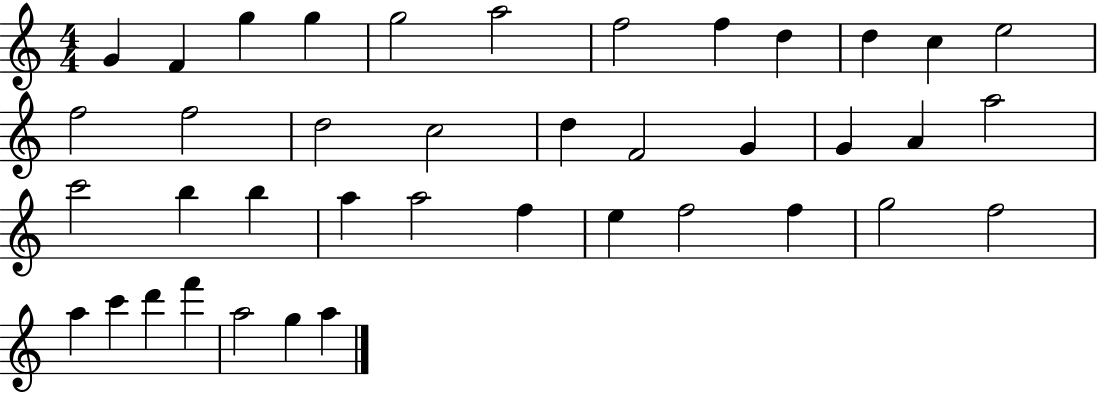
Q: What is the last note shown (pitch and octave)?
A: A5